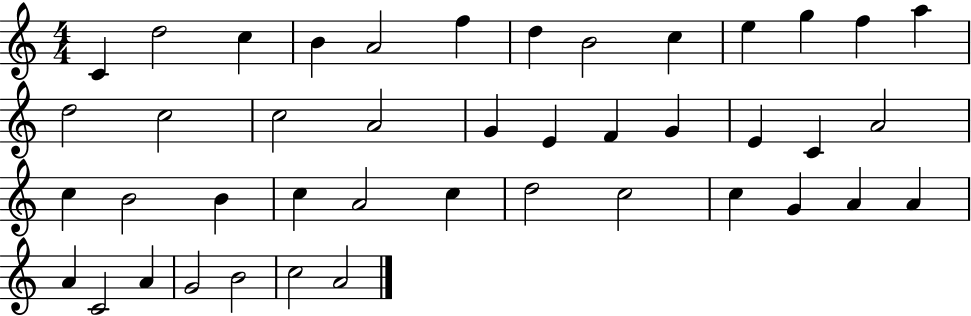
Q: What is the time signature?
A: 4/4